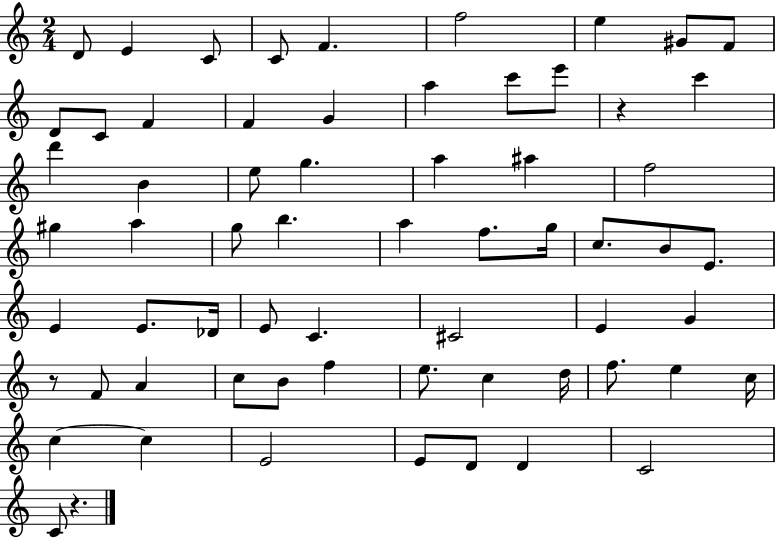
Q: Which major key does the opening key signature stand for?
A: C major